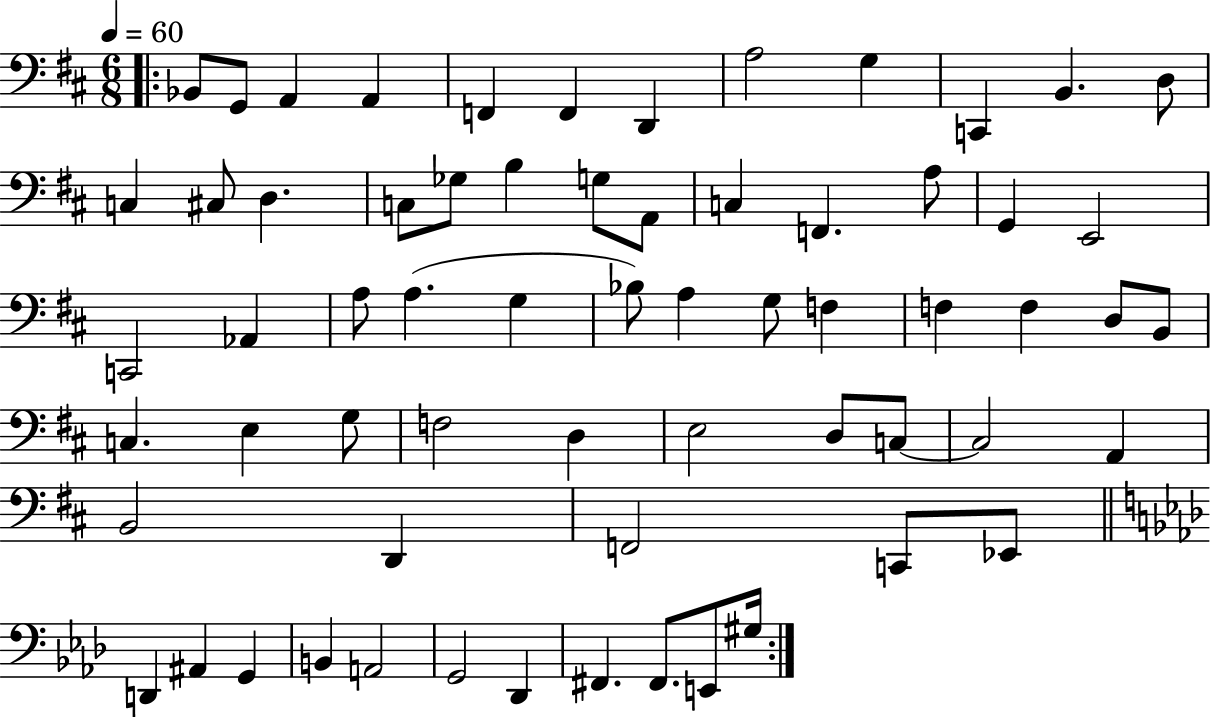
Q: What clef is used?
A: bass